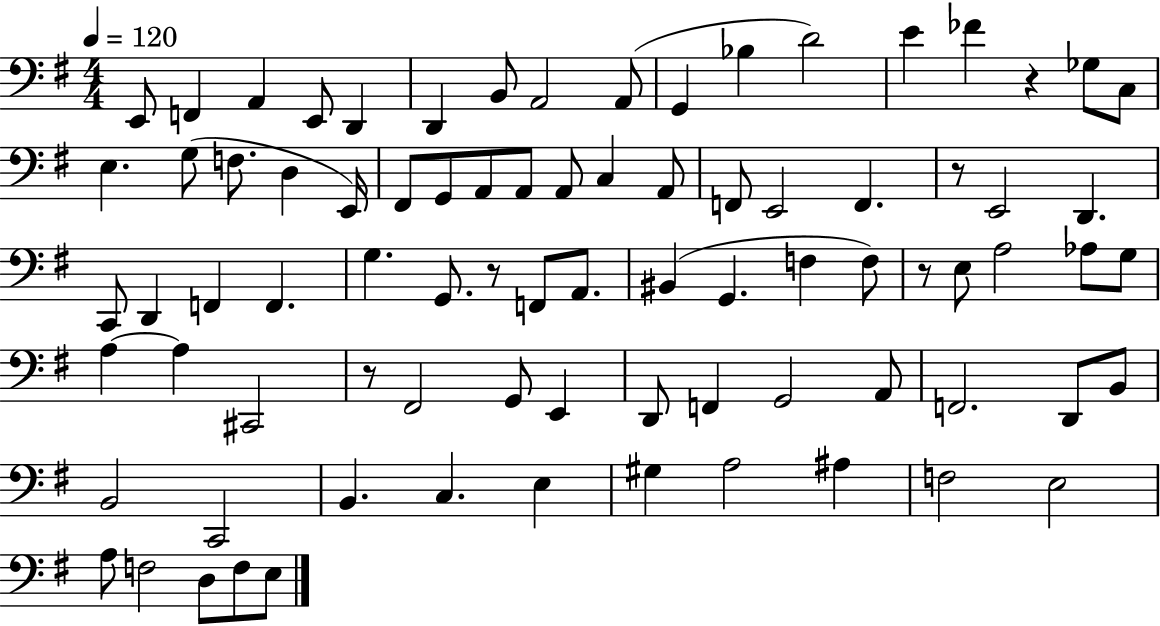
E2/e F2/q A2/q E2/e D2/q D2/q B2/e A2/h A2/e G2/q Bb3/q D4/h E4/q Fb4/q R/q Gb3/e C3/e E3/q. G3/e F3/e. D3/q E2/s F#2/e G2/e A2/e A2/e A2/e C3/q A2/e F2/e E2/h F2/q. R/e E2/h D2/q. C2/e D2/q F2/q F2/q. G3/q. G2/e. R/e F2/e A2/e. B#2/q G2/q. F3/q F3/e R/e E3/e A3/h Ab3/e G3/e A3/q A3/q C#2/h R/e F#2/h G2/e E2/q D2/e F2/q G2/h A2/e F2/h. D2/e B2/e B2/h C2/h B2/q. C3/q. E3/q G#3/q A3/h A#3/q F3/h E3/h A3/e F3/h D3/e F3/e E3/e